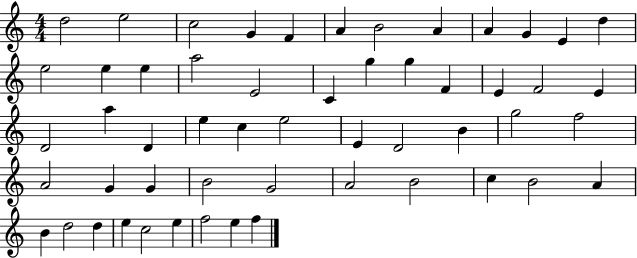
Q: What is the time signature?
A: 4/4